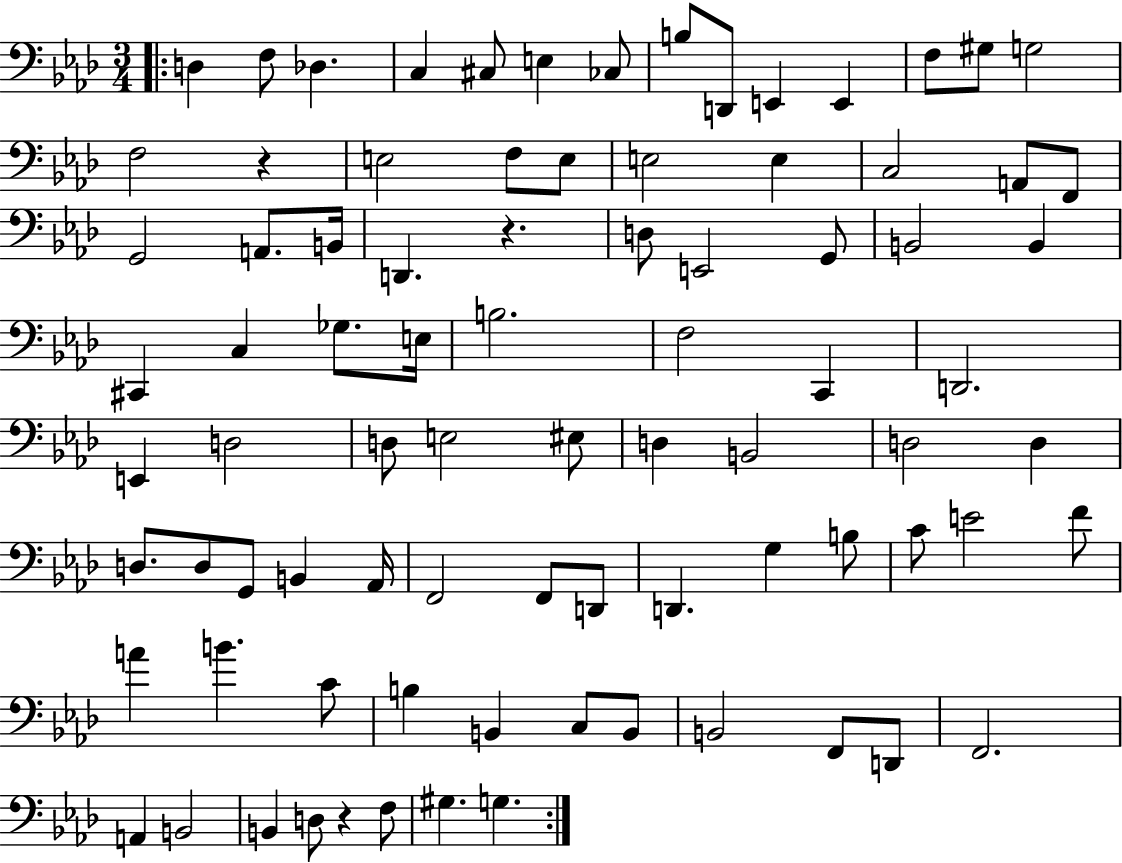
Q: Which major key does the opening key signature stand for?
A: Ab major